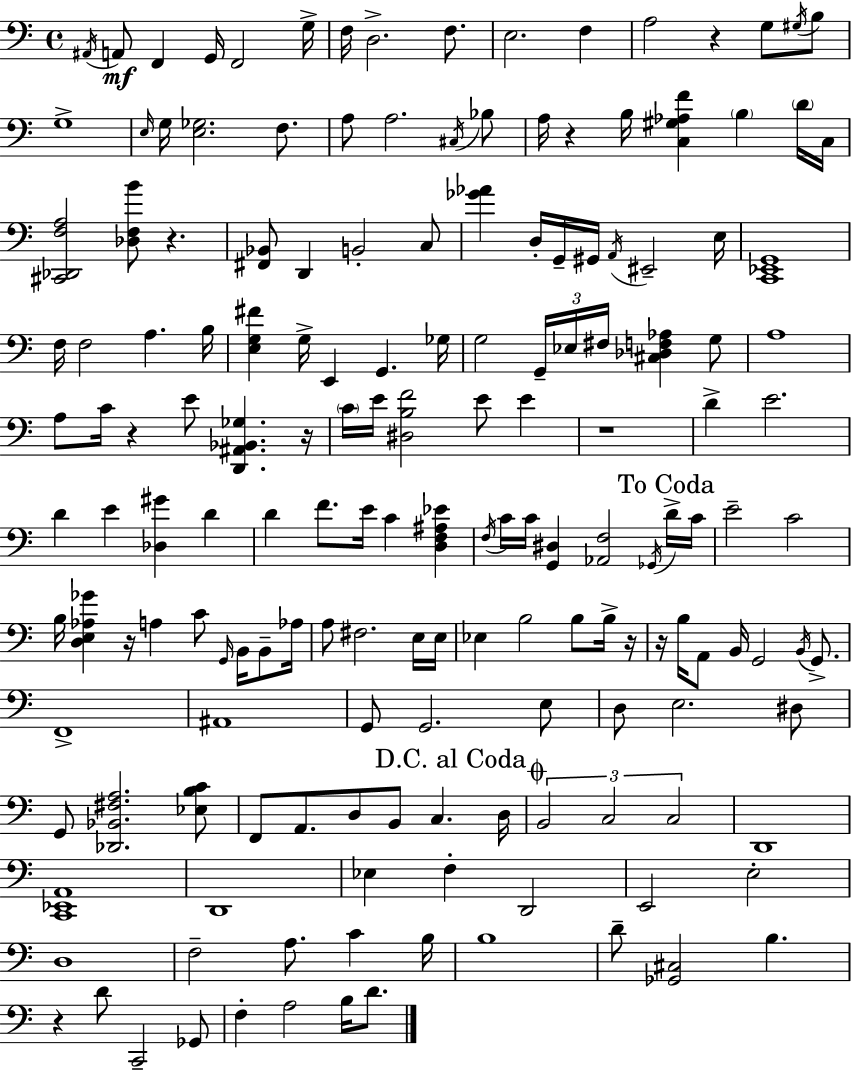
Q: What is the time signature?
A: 4/4